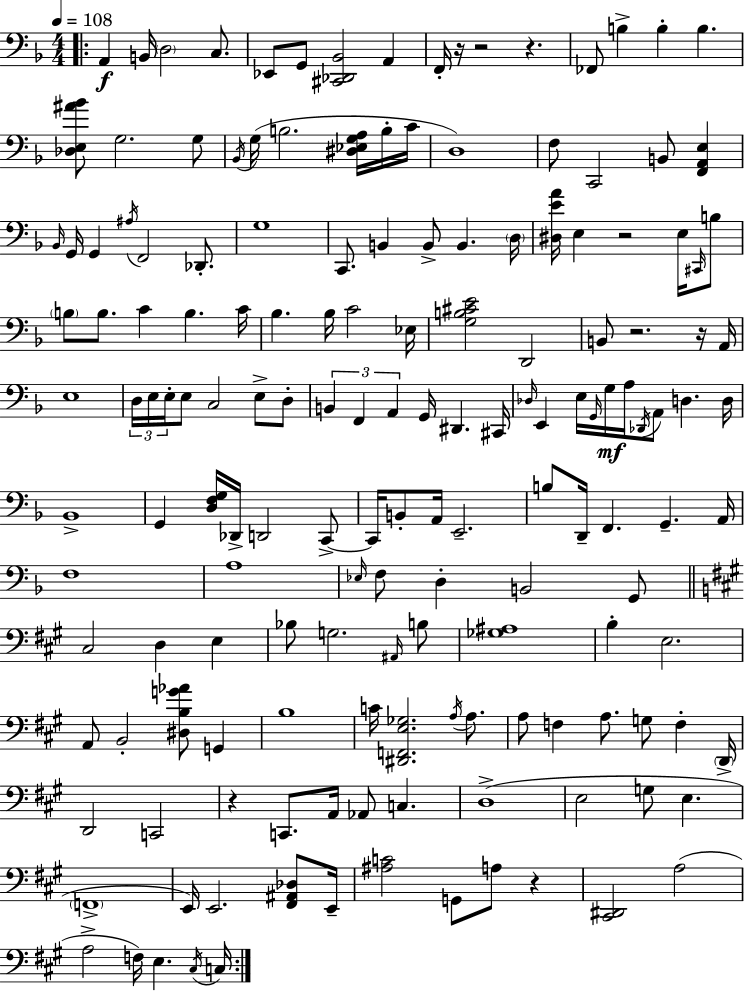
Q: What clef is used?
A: bass